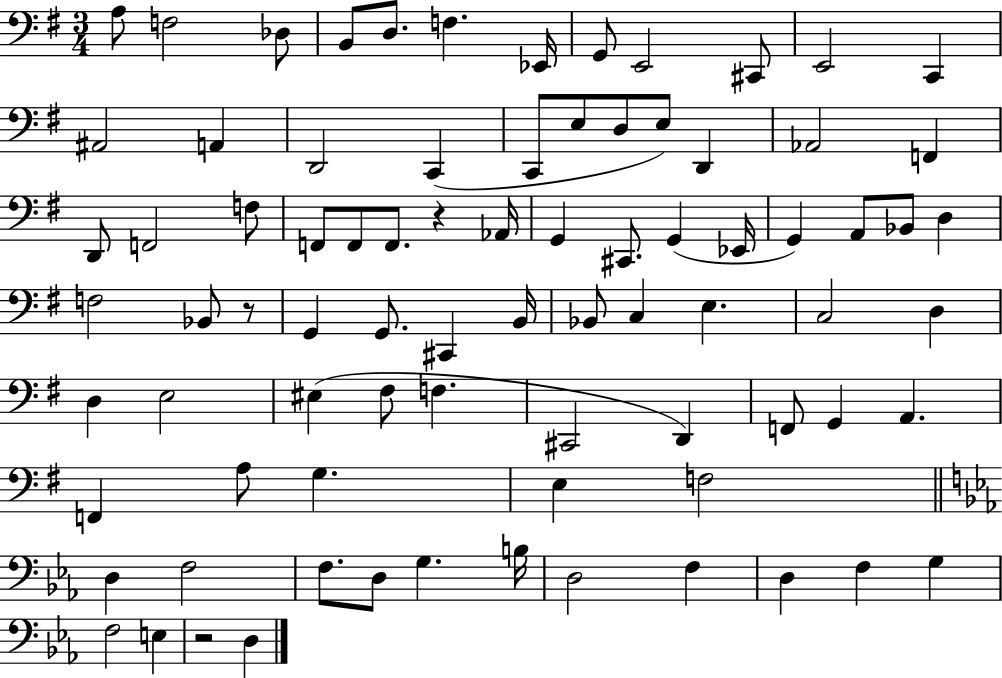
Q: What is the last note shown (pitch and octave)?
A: D3